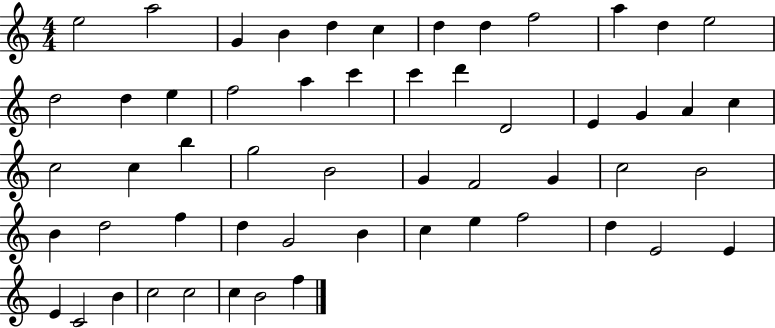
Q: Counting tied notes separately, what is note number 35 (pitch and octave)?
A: B4